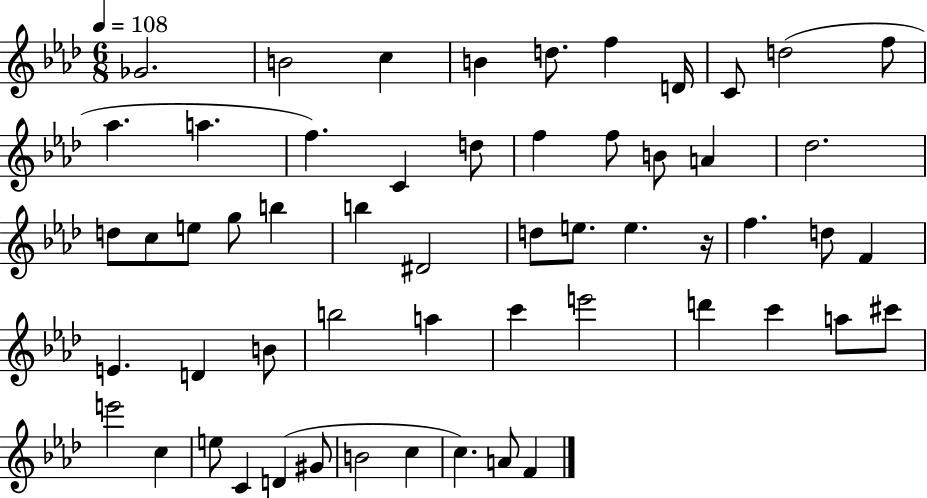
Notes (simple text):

Gb4/h. B4/h C5/q B4/q D5/e. F5/q D4/s C4/e D5/h F5/e Ab5/q. A5/q. F5/q. C4/q D5/e F5/q F5/e B4/e A4/q Db5/h. D5/e C5/e E5/e G5/e B5/q B5/q D#4/h D5/e E5/e. E5/q. R/s F5/q. D5/e F4/q E4/q. D4/q B4/e B5/h A5/q C6/q E6/h D6/q C6/q A5/e C#6/e E6/h C5/q E5/e C4/q D4/q G#4/e B4/h C5/q C5/q. A4/e F4/q